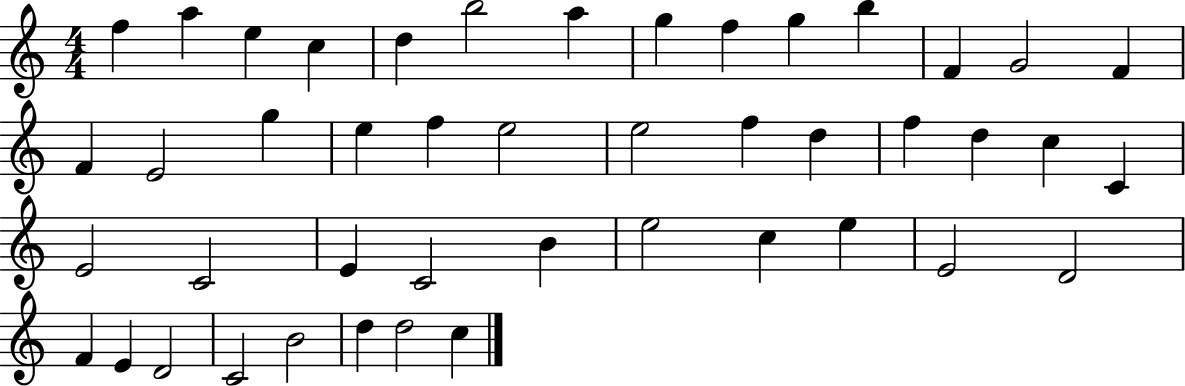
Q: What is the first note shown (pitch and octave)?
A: F5